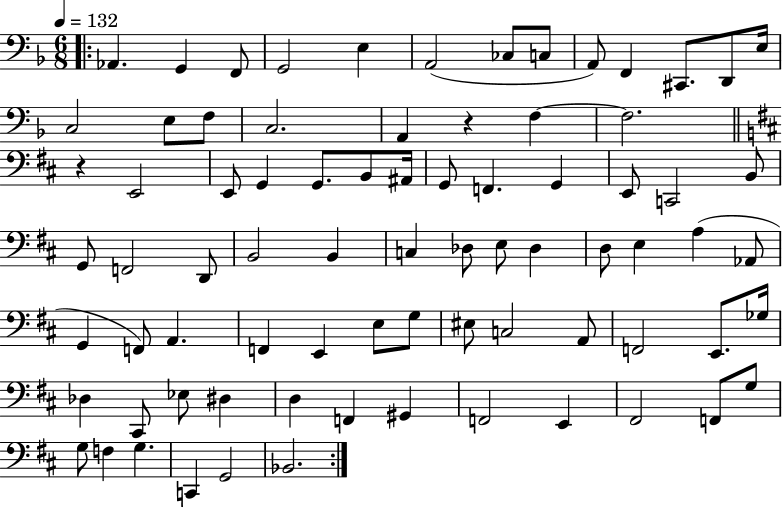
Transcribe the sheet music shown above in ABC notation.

X:1
T:
M:6/8
L:1/8
Q:1/4=132
K:F clef=bass
|: _A,,3 G,,2 F,, | G,,4 E,2 | (A,,4 _C, =C, | A,,) F,,2 ^C,,3/2 D,, E,/2 |
C,4 E, F, | C,6 | A,,2 z2 F,2- | F,6 ||
K:Bm clef=bass
z2 E,,4 | E,, G,,2 G,,3/2 B,, ^A,,/2 | G,, =F,,3 G,,2 | E,, =C,,4 B,, |
G,, =F,,4 D,, | B,,4 B,,2 | =C,2 _D, E, _D,2 | D, E,2 (A,2 _A,, |
G,,2 =F,,) A,,3 | =F,,2 E,,2 E, G, | ^E, =C,4 A,, | =F,,4 E,,3/2 _G,/2 |
_D,2 C,, _E, ^D,2 | D,2 =F,,2 ^G,,2 | =F,,4 E,,2 | F,,4 =F,, G, |
G, =F,2 G,3 | =C,,2 G,,4 | _B,,6 :|